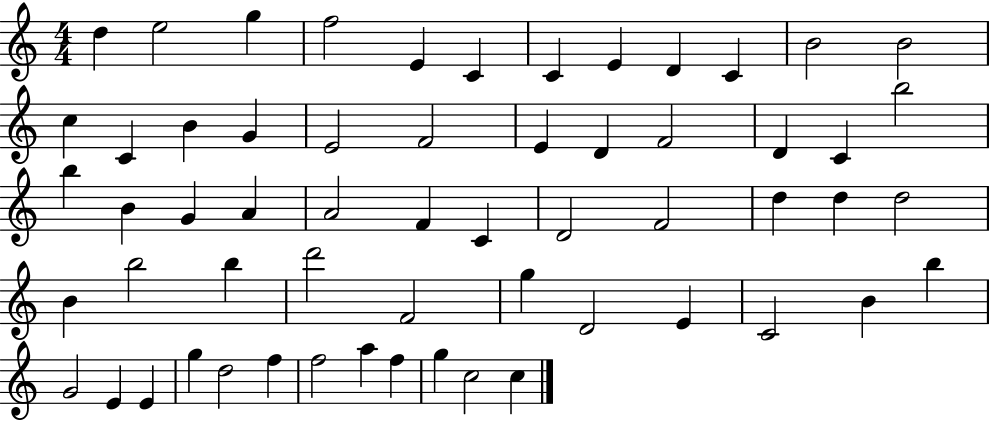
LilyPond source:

{
  \clef treble
  \numericTimeSignature
  \time 4/4
  \key c \major
  d''4 e''2 g''4 | f''2 e'4 c'4 | c'4 e'4 d'4 c'4 | b'2 b'2 | \break c''4 c'4 b'4 g'4 | e'2 f'2 | e'4 d'4 f'2 | d'4 c'4 b''2 | \break b''4 b'4 g'4 a'4 | a'2 f'4 c'4 | d'2 f'2 | d''4 d''4 d''2 | \break b'4 b''2 b''4 | d'''2 f'2 | g''4 d'2 e'4 | c'2 b'4 b''4 | \break g'2 e'4 e'4 | g''4 d''2 f''4 | f''2 a''4 f''4 | g''4 c''2 c''4 | \break \bar "|."
}